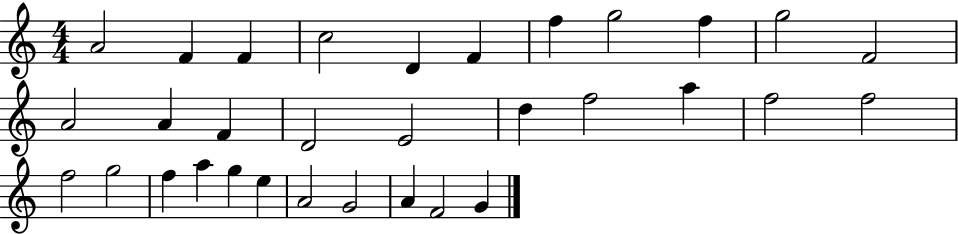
X:1
T:
M:4/4
L:1/8
K:C
A4 F2 F2 | c4 D2 F2 | f2 g4 f2 | g4 F4 |
A4 A2 F2 | D4 E4 | d2 f4 a2 | f4 f4 |
f4 g4 | f2 a2 g2 e2 | A4 G4 | A2 F4 G2 |]